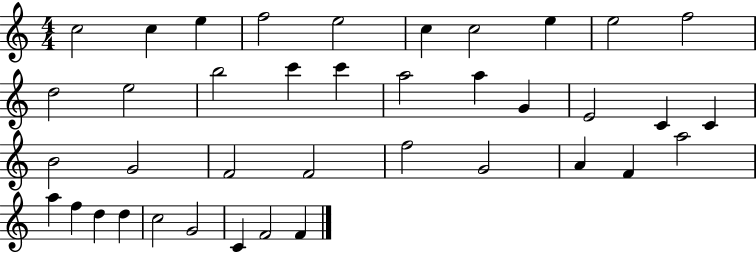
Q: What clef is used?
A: treble